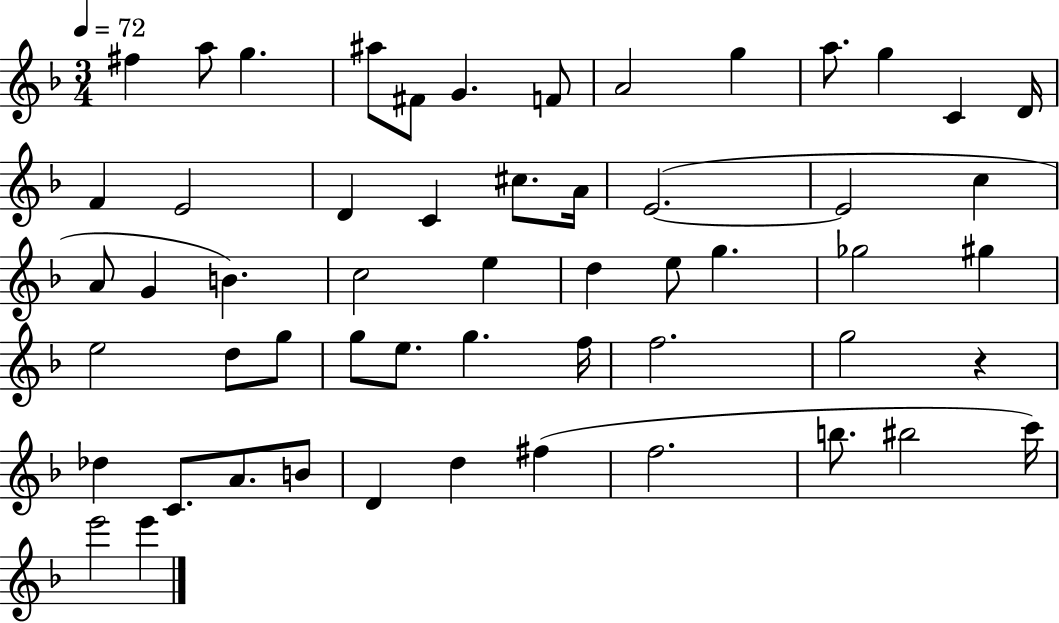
F#5/q A5/e G5/q. A#5/e F#4/e G4/q. F4/e A4/h G5/q A5/e. G5/q C4/q D4/s F4/q E4/h D4/q C4/q C#5/e. A4/s E4/h. E4/h C5/q A4/e G4/q B4/q. C5/h E5/q D5/q E5/e G5/q. Gb5/h G#5/q E5/h D5/e G5/e G5/e E5/e. G5/q. F5/s F5/h. G5/h R/q Db5/q C4/e. A4/e. B4/e D4/q D5/q F#5/q F5/h. B5/e. B#5/h C6/s E6/h E6/q